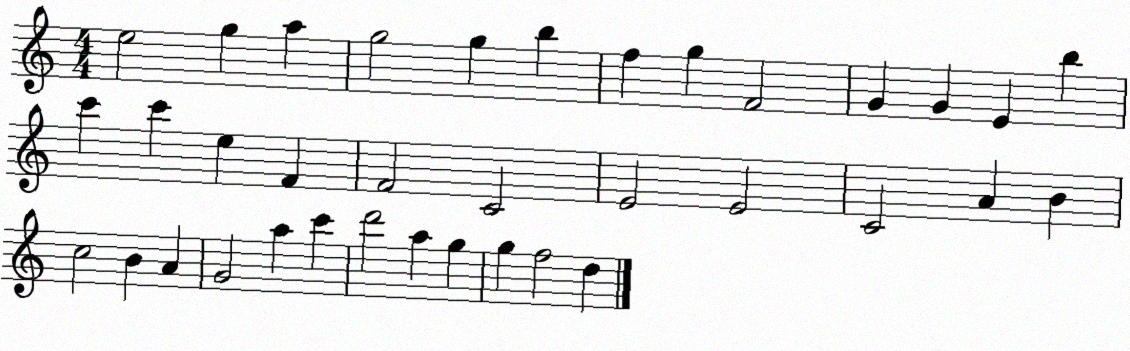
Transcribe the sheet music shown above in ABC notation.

X:1
T:
M:4/4
L:1/8
K:C
e4 g2 a2 | g4 g2 b2 | f2 g2 F4 | G2 G2 E2 b2 |
c'2 c'2 e2 F2 | F4 C4 | E4 E4 | C4 A2 B2 |
c4 B2 A2 | G4 a2 c'2 | d'4 a2 g2 | g2 f4 d2 |]